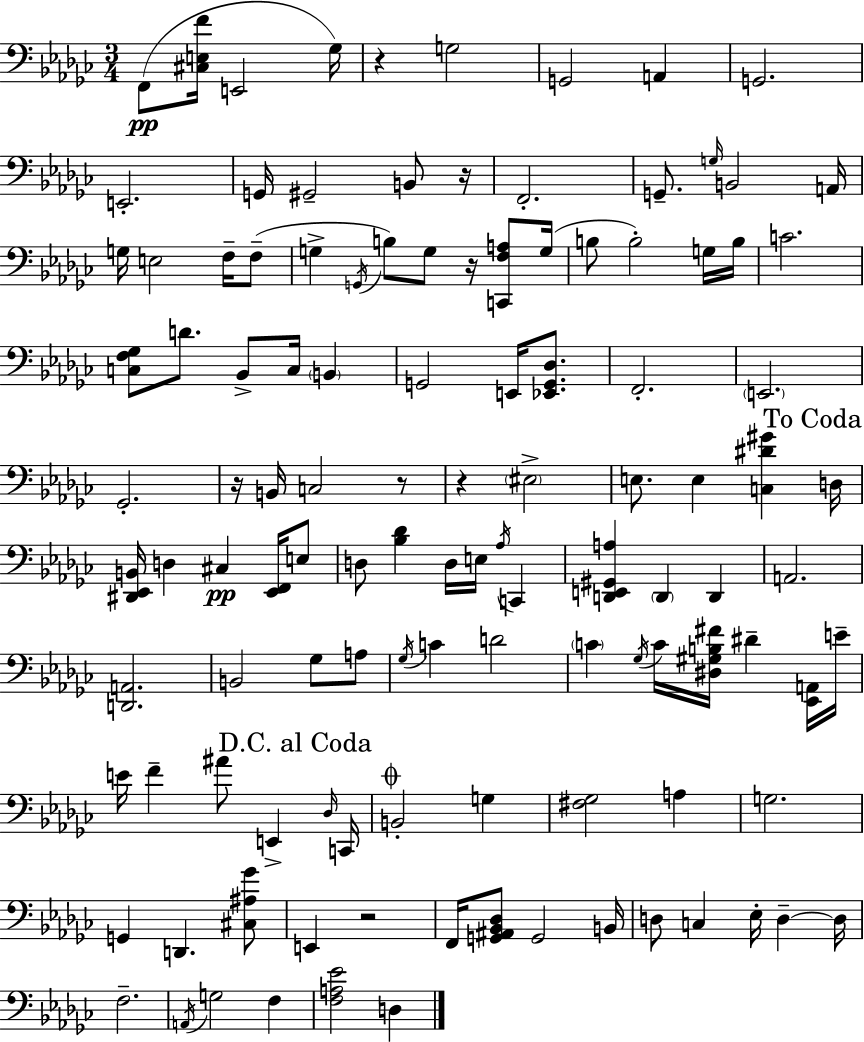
F2/e [C#3,E3,F4]/s E2/h Gb3/s R/q G3/h G2/h A2/q G2/h. E2/h. G2/s G#2/h B2/e R/s F2/h. G2/e. {G3/s} B2/h A2/s G3/s E3/h F3/s F3/e G3/q {G2/s} B3/e G3/e R/s [C2,F3,A3]/e G3/s B3/e B3/h G3/s B3/s C4/h. [C3,F3,Gb3]/e D4/e. Bb2/e C3/s B2/q G2/h E2/s [Eb2,G2,Db3]/e. F2/h. E2/h. Gb2/h. R/s B2/s C3/h R/e R/q E#3/h E3/e. E3/q [C3,D#4,G#4]/q D3/s [D#2,Eb2,B2]/s D3/q C#3/q [Eb2,F2]/s E3/e D3/e [Bb3,Db4]/q D3/s E3/s {Ab3/s} C2/q [D2,E2,G#2,A3]/q D2/q D2/q A2/h. [D2,A2]/h. B2/h Gb3/e A3/e {Gb3/s} C4/q D4/h C4/q {Gb3/s} C4/s [D#3,G#3,B3,F#4]/s D#4/q [Eb2,A2]/s E4/s E4/s F4/q A#4/e E2/q {Db3/s} C2/s B2/h G3/q [F#3,Gb3]/h A3/q G3/h. G2/q D2/q. [C#3,A#3,Gb4]/e E2/q R/h F2/s [G2,A#2,Bb2,Db3]/e G2/h B2/s D3/e C3/q Eb3/s D3/q D3/s F3/h. {A2/s} G3/h F3/q [F3,A3,Eb4]/h D3/q